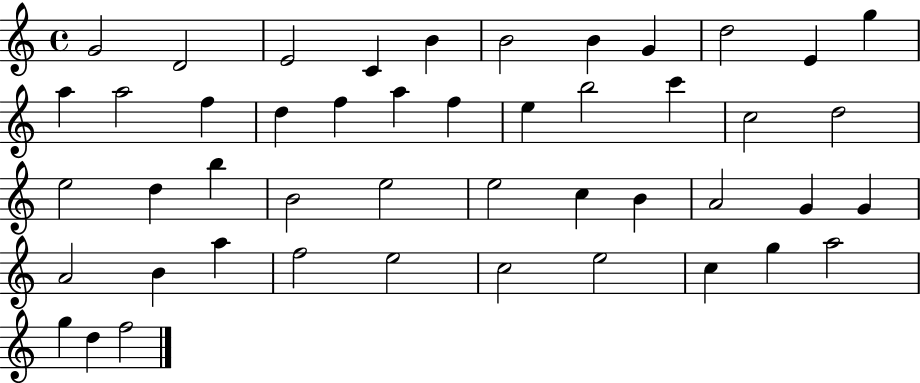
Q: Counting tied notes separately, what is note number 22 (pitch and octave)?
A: C5